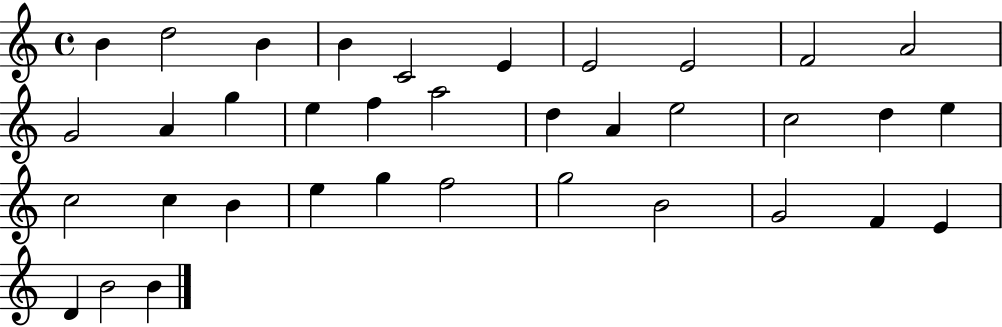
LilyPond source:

{
  \clef treble
  \time 4/4
  \defaultTimeSignature
  \key c \major
  b'4 d''2 b'4 | b'4 c'2 e'4 | e'2 e'2 | f'2 a'2 | \break g'2 a'4 g''4 | e''4 f''4 a''2 | d''4 a'4 e''2 | c''2 d''4 e''4 | \break c''2 c''4 b'4 | e''4 g''4 f''2 | g''2 b'2 | g'2 f'4 e'4 | \break d'4 b'2 b'4 | \bar "|."
}